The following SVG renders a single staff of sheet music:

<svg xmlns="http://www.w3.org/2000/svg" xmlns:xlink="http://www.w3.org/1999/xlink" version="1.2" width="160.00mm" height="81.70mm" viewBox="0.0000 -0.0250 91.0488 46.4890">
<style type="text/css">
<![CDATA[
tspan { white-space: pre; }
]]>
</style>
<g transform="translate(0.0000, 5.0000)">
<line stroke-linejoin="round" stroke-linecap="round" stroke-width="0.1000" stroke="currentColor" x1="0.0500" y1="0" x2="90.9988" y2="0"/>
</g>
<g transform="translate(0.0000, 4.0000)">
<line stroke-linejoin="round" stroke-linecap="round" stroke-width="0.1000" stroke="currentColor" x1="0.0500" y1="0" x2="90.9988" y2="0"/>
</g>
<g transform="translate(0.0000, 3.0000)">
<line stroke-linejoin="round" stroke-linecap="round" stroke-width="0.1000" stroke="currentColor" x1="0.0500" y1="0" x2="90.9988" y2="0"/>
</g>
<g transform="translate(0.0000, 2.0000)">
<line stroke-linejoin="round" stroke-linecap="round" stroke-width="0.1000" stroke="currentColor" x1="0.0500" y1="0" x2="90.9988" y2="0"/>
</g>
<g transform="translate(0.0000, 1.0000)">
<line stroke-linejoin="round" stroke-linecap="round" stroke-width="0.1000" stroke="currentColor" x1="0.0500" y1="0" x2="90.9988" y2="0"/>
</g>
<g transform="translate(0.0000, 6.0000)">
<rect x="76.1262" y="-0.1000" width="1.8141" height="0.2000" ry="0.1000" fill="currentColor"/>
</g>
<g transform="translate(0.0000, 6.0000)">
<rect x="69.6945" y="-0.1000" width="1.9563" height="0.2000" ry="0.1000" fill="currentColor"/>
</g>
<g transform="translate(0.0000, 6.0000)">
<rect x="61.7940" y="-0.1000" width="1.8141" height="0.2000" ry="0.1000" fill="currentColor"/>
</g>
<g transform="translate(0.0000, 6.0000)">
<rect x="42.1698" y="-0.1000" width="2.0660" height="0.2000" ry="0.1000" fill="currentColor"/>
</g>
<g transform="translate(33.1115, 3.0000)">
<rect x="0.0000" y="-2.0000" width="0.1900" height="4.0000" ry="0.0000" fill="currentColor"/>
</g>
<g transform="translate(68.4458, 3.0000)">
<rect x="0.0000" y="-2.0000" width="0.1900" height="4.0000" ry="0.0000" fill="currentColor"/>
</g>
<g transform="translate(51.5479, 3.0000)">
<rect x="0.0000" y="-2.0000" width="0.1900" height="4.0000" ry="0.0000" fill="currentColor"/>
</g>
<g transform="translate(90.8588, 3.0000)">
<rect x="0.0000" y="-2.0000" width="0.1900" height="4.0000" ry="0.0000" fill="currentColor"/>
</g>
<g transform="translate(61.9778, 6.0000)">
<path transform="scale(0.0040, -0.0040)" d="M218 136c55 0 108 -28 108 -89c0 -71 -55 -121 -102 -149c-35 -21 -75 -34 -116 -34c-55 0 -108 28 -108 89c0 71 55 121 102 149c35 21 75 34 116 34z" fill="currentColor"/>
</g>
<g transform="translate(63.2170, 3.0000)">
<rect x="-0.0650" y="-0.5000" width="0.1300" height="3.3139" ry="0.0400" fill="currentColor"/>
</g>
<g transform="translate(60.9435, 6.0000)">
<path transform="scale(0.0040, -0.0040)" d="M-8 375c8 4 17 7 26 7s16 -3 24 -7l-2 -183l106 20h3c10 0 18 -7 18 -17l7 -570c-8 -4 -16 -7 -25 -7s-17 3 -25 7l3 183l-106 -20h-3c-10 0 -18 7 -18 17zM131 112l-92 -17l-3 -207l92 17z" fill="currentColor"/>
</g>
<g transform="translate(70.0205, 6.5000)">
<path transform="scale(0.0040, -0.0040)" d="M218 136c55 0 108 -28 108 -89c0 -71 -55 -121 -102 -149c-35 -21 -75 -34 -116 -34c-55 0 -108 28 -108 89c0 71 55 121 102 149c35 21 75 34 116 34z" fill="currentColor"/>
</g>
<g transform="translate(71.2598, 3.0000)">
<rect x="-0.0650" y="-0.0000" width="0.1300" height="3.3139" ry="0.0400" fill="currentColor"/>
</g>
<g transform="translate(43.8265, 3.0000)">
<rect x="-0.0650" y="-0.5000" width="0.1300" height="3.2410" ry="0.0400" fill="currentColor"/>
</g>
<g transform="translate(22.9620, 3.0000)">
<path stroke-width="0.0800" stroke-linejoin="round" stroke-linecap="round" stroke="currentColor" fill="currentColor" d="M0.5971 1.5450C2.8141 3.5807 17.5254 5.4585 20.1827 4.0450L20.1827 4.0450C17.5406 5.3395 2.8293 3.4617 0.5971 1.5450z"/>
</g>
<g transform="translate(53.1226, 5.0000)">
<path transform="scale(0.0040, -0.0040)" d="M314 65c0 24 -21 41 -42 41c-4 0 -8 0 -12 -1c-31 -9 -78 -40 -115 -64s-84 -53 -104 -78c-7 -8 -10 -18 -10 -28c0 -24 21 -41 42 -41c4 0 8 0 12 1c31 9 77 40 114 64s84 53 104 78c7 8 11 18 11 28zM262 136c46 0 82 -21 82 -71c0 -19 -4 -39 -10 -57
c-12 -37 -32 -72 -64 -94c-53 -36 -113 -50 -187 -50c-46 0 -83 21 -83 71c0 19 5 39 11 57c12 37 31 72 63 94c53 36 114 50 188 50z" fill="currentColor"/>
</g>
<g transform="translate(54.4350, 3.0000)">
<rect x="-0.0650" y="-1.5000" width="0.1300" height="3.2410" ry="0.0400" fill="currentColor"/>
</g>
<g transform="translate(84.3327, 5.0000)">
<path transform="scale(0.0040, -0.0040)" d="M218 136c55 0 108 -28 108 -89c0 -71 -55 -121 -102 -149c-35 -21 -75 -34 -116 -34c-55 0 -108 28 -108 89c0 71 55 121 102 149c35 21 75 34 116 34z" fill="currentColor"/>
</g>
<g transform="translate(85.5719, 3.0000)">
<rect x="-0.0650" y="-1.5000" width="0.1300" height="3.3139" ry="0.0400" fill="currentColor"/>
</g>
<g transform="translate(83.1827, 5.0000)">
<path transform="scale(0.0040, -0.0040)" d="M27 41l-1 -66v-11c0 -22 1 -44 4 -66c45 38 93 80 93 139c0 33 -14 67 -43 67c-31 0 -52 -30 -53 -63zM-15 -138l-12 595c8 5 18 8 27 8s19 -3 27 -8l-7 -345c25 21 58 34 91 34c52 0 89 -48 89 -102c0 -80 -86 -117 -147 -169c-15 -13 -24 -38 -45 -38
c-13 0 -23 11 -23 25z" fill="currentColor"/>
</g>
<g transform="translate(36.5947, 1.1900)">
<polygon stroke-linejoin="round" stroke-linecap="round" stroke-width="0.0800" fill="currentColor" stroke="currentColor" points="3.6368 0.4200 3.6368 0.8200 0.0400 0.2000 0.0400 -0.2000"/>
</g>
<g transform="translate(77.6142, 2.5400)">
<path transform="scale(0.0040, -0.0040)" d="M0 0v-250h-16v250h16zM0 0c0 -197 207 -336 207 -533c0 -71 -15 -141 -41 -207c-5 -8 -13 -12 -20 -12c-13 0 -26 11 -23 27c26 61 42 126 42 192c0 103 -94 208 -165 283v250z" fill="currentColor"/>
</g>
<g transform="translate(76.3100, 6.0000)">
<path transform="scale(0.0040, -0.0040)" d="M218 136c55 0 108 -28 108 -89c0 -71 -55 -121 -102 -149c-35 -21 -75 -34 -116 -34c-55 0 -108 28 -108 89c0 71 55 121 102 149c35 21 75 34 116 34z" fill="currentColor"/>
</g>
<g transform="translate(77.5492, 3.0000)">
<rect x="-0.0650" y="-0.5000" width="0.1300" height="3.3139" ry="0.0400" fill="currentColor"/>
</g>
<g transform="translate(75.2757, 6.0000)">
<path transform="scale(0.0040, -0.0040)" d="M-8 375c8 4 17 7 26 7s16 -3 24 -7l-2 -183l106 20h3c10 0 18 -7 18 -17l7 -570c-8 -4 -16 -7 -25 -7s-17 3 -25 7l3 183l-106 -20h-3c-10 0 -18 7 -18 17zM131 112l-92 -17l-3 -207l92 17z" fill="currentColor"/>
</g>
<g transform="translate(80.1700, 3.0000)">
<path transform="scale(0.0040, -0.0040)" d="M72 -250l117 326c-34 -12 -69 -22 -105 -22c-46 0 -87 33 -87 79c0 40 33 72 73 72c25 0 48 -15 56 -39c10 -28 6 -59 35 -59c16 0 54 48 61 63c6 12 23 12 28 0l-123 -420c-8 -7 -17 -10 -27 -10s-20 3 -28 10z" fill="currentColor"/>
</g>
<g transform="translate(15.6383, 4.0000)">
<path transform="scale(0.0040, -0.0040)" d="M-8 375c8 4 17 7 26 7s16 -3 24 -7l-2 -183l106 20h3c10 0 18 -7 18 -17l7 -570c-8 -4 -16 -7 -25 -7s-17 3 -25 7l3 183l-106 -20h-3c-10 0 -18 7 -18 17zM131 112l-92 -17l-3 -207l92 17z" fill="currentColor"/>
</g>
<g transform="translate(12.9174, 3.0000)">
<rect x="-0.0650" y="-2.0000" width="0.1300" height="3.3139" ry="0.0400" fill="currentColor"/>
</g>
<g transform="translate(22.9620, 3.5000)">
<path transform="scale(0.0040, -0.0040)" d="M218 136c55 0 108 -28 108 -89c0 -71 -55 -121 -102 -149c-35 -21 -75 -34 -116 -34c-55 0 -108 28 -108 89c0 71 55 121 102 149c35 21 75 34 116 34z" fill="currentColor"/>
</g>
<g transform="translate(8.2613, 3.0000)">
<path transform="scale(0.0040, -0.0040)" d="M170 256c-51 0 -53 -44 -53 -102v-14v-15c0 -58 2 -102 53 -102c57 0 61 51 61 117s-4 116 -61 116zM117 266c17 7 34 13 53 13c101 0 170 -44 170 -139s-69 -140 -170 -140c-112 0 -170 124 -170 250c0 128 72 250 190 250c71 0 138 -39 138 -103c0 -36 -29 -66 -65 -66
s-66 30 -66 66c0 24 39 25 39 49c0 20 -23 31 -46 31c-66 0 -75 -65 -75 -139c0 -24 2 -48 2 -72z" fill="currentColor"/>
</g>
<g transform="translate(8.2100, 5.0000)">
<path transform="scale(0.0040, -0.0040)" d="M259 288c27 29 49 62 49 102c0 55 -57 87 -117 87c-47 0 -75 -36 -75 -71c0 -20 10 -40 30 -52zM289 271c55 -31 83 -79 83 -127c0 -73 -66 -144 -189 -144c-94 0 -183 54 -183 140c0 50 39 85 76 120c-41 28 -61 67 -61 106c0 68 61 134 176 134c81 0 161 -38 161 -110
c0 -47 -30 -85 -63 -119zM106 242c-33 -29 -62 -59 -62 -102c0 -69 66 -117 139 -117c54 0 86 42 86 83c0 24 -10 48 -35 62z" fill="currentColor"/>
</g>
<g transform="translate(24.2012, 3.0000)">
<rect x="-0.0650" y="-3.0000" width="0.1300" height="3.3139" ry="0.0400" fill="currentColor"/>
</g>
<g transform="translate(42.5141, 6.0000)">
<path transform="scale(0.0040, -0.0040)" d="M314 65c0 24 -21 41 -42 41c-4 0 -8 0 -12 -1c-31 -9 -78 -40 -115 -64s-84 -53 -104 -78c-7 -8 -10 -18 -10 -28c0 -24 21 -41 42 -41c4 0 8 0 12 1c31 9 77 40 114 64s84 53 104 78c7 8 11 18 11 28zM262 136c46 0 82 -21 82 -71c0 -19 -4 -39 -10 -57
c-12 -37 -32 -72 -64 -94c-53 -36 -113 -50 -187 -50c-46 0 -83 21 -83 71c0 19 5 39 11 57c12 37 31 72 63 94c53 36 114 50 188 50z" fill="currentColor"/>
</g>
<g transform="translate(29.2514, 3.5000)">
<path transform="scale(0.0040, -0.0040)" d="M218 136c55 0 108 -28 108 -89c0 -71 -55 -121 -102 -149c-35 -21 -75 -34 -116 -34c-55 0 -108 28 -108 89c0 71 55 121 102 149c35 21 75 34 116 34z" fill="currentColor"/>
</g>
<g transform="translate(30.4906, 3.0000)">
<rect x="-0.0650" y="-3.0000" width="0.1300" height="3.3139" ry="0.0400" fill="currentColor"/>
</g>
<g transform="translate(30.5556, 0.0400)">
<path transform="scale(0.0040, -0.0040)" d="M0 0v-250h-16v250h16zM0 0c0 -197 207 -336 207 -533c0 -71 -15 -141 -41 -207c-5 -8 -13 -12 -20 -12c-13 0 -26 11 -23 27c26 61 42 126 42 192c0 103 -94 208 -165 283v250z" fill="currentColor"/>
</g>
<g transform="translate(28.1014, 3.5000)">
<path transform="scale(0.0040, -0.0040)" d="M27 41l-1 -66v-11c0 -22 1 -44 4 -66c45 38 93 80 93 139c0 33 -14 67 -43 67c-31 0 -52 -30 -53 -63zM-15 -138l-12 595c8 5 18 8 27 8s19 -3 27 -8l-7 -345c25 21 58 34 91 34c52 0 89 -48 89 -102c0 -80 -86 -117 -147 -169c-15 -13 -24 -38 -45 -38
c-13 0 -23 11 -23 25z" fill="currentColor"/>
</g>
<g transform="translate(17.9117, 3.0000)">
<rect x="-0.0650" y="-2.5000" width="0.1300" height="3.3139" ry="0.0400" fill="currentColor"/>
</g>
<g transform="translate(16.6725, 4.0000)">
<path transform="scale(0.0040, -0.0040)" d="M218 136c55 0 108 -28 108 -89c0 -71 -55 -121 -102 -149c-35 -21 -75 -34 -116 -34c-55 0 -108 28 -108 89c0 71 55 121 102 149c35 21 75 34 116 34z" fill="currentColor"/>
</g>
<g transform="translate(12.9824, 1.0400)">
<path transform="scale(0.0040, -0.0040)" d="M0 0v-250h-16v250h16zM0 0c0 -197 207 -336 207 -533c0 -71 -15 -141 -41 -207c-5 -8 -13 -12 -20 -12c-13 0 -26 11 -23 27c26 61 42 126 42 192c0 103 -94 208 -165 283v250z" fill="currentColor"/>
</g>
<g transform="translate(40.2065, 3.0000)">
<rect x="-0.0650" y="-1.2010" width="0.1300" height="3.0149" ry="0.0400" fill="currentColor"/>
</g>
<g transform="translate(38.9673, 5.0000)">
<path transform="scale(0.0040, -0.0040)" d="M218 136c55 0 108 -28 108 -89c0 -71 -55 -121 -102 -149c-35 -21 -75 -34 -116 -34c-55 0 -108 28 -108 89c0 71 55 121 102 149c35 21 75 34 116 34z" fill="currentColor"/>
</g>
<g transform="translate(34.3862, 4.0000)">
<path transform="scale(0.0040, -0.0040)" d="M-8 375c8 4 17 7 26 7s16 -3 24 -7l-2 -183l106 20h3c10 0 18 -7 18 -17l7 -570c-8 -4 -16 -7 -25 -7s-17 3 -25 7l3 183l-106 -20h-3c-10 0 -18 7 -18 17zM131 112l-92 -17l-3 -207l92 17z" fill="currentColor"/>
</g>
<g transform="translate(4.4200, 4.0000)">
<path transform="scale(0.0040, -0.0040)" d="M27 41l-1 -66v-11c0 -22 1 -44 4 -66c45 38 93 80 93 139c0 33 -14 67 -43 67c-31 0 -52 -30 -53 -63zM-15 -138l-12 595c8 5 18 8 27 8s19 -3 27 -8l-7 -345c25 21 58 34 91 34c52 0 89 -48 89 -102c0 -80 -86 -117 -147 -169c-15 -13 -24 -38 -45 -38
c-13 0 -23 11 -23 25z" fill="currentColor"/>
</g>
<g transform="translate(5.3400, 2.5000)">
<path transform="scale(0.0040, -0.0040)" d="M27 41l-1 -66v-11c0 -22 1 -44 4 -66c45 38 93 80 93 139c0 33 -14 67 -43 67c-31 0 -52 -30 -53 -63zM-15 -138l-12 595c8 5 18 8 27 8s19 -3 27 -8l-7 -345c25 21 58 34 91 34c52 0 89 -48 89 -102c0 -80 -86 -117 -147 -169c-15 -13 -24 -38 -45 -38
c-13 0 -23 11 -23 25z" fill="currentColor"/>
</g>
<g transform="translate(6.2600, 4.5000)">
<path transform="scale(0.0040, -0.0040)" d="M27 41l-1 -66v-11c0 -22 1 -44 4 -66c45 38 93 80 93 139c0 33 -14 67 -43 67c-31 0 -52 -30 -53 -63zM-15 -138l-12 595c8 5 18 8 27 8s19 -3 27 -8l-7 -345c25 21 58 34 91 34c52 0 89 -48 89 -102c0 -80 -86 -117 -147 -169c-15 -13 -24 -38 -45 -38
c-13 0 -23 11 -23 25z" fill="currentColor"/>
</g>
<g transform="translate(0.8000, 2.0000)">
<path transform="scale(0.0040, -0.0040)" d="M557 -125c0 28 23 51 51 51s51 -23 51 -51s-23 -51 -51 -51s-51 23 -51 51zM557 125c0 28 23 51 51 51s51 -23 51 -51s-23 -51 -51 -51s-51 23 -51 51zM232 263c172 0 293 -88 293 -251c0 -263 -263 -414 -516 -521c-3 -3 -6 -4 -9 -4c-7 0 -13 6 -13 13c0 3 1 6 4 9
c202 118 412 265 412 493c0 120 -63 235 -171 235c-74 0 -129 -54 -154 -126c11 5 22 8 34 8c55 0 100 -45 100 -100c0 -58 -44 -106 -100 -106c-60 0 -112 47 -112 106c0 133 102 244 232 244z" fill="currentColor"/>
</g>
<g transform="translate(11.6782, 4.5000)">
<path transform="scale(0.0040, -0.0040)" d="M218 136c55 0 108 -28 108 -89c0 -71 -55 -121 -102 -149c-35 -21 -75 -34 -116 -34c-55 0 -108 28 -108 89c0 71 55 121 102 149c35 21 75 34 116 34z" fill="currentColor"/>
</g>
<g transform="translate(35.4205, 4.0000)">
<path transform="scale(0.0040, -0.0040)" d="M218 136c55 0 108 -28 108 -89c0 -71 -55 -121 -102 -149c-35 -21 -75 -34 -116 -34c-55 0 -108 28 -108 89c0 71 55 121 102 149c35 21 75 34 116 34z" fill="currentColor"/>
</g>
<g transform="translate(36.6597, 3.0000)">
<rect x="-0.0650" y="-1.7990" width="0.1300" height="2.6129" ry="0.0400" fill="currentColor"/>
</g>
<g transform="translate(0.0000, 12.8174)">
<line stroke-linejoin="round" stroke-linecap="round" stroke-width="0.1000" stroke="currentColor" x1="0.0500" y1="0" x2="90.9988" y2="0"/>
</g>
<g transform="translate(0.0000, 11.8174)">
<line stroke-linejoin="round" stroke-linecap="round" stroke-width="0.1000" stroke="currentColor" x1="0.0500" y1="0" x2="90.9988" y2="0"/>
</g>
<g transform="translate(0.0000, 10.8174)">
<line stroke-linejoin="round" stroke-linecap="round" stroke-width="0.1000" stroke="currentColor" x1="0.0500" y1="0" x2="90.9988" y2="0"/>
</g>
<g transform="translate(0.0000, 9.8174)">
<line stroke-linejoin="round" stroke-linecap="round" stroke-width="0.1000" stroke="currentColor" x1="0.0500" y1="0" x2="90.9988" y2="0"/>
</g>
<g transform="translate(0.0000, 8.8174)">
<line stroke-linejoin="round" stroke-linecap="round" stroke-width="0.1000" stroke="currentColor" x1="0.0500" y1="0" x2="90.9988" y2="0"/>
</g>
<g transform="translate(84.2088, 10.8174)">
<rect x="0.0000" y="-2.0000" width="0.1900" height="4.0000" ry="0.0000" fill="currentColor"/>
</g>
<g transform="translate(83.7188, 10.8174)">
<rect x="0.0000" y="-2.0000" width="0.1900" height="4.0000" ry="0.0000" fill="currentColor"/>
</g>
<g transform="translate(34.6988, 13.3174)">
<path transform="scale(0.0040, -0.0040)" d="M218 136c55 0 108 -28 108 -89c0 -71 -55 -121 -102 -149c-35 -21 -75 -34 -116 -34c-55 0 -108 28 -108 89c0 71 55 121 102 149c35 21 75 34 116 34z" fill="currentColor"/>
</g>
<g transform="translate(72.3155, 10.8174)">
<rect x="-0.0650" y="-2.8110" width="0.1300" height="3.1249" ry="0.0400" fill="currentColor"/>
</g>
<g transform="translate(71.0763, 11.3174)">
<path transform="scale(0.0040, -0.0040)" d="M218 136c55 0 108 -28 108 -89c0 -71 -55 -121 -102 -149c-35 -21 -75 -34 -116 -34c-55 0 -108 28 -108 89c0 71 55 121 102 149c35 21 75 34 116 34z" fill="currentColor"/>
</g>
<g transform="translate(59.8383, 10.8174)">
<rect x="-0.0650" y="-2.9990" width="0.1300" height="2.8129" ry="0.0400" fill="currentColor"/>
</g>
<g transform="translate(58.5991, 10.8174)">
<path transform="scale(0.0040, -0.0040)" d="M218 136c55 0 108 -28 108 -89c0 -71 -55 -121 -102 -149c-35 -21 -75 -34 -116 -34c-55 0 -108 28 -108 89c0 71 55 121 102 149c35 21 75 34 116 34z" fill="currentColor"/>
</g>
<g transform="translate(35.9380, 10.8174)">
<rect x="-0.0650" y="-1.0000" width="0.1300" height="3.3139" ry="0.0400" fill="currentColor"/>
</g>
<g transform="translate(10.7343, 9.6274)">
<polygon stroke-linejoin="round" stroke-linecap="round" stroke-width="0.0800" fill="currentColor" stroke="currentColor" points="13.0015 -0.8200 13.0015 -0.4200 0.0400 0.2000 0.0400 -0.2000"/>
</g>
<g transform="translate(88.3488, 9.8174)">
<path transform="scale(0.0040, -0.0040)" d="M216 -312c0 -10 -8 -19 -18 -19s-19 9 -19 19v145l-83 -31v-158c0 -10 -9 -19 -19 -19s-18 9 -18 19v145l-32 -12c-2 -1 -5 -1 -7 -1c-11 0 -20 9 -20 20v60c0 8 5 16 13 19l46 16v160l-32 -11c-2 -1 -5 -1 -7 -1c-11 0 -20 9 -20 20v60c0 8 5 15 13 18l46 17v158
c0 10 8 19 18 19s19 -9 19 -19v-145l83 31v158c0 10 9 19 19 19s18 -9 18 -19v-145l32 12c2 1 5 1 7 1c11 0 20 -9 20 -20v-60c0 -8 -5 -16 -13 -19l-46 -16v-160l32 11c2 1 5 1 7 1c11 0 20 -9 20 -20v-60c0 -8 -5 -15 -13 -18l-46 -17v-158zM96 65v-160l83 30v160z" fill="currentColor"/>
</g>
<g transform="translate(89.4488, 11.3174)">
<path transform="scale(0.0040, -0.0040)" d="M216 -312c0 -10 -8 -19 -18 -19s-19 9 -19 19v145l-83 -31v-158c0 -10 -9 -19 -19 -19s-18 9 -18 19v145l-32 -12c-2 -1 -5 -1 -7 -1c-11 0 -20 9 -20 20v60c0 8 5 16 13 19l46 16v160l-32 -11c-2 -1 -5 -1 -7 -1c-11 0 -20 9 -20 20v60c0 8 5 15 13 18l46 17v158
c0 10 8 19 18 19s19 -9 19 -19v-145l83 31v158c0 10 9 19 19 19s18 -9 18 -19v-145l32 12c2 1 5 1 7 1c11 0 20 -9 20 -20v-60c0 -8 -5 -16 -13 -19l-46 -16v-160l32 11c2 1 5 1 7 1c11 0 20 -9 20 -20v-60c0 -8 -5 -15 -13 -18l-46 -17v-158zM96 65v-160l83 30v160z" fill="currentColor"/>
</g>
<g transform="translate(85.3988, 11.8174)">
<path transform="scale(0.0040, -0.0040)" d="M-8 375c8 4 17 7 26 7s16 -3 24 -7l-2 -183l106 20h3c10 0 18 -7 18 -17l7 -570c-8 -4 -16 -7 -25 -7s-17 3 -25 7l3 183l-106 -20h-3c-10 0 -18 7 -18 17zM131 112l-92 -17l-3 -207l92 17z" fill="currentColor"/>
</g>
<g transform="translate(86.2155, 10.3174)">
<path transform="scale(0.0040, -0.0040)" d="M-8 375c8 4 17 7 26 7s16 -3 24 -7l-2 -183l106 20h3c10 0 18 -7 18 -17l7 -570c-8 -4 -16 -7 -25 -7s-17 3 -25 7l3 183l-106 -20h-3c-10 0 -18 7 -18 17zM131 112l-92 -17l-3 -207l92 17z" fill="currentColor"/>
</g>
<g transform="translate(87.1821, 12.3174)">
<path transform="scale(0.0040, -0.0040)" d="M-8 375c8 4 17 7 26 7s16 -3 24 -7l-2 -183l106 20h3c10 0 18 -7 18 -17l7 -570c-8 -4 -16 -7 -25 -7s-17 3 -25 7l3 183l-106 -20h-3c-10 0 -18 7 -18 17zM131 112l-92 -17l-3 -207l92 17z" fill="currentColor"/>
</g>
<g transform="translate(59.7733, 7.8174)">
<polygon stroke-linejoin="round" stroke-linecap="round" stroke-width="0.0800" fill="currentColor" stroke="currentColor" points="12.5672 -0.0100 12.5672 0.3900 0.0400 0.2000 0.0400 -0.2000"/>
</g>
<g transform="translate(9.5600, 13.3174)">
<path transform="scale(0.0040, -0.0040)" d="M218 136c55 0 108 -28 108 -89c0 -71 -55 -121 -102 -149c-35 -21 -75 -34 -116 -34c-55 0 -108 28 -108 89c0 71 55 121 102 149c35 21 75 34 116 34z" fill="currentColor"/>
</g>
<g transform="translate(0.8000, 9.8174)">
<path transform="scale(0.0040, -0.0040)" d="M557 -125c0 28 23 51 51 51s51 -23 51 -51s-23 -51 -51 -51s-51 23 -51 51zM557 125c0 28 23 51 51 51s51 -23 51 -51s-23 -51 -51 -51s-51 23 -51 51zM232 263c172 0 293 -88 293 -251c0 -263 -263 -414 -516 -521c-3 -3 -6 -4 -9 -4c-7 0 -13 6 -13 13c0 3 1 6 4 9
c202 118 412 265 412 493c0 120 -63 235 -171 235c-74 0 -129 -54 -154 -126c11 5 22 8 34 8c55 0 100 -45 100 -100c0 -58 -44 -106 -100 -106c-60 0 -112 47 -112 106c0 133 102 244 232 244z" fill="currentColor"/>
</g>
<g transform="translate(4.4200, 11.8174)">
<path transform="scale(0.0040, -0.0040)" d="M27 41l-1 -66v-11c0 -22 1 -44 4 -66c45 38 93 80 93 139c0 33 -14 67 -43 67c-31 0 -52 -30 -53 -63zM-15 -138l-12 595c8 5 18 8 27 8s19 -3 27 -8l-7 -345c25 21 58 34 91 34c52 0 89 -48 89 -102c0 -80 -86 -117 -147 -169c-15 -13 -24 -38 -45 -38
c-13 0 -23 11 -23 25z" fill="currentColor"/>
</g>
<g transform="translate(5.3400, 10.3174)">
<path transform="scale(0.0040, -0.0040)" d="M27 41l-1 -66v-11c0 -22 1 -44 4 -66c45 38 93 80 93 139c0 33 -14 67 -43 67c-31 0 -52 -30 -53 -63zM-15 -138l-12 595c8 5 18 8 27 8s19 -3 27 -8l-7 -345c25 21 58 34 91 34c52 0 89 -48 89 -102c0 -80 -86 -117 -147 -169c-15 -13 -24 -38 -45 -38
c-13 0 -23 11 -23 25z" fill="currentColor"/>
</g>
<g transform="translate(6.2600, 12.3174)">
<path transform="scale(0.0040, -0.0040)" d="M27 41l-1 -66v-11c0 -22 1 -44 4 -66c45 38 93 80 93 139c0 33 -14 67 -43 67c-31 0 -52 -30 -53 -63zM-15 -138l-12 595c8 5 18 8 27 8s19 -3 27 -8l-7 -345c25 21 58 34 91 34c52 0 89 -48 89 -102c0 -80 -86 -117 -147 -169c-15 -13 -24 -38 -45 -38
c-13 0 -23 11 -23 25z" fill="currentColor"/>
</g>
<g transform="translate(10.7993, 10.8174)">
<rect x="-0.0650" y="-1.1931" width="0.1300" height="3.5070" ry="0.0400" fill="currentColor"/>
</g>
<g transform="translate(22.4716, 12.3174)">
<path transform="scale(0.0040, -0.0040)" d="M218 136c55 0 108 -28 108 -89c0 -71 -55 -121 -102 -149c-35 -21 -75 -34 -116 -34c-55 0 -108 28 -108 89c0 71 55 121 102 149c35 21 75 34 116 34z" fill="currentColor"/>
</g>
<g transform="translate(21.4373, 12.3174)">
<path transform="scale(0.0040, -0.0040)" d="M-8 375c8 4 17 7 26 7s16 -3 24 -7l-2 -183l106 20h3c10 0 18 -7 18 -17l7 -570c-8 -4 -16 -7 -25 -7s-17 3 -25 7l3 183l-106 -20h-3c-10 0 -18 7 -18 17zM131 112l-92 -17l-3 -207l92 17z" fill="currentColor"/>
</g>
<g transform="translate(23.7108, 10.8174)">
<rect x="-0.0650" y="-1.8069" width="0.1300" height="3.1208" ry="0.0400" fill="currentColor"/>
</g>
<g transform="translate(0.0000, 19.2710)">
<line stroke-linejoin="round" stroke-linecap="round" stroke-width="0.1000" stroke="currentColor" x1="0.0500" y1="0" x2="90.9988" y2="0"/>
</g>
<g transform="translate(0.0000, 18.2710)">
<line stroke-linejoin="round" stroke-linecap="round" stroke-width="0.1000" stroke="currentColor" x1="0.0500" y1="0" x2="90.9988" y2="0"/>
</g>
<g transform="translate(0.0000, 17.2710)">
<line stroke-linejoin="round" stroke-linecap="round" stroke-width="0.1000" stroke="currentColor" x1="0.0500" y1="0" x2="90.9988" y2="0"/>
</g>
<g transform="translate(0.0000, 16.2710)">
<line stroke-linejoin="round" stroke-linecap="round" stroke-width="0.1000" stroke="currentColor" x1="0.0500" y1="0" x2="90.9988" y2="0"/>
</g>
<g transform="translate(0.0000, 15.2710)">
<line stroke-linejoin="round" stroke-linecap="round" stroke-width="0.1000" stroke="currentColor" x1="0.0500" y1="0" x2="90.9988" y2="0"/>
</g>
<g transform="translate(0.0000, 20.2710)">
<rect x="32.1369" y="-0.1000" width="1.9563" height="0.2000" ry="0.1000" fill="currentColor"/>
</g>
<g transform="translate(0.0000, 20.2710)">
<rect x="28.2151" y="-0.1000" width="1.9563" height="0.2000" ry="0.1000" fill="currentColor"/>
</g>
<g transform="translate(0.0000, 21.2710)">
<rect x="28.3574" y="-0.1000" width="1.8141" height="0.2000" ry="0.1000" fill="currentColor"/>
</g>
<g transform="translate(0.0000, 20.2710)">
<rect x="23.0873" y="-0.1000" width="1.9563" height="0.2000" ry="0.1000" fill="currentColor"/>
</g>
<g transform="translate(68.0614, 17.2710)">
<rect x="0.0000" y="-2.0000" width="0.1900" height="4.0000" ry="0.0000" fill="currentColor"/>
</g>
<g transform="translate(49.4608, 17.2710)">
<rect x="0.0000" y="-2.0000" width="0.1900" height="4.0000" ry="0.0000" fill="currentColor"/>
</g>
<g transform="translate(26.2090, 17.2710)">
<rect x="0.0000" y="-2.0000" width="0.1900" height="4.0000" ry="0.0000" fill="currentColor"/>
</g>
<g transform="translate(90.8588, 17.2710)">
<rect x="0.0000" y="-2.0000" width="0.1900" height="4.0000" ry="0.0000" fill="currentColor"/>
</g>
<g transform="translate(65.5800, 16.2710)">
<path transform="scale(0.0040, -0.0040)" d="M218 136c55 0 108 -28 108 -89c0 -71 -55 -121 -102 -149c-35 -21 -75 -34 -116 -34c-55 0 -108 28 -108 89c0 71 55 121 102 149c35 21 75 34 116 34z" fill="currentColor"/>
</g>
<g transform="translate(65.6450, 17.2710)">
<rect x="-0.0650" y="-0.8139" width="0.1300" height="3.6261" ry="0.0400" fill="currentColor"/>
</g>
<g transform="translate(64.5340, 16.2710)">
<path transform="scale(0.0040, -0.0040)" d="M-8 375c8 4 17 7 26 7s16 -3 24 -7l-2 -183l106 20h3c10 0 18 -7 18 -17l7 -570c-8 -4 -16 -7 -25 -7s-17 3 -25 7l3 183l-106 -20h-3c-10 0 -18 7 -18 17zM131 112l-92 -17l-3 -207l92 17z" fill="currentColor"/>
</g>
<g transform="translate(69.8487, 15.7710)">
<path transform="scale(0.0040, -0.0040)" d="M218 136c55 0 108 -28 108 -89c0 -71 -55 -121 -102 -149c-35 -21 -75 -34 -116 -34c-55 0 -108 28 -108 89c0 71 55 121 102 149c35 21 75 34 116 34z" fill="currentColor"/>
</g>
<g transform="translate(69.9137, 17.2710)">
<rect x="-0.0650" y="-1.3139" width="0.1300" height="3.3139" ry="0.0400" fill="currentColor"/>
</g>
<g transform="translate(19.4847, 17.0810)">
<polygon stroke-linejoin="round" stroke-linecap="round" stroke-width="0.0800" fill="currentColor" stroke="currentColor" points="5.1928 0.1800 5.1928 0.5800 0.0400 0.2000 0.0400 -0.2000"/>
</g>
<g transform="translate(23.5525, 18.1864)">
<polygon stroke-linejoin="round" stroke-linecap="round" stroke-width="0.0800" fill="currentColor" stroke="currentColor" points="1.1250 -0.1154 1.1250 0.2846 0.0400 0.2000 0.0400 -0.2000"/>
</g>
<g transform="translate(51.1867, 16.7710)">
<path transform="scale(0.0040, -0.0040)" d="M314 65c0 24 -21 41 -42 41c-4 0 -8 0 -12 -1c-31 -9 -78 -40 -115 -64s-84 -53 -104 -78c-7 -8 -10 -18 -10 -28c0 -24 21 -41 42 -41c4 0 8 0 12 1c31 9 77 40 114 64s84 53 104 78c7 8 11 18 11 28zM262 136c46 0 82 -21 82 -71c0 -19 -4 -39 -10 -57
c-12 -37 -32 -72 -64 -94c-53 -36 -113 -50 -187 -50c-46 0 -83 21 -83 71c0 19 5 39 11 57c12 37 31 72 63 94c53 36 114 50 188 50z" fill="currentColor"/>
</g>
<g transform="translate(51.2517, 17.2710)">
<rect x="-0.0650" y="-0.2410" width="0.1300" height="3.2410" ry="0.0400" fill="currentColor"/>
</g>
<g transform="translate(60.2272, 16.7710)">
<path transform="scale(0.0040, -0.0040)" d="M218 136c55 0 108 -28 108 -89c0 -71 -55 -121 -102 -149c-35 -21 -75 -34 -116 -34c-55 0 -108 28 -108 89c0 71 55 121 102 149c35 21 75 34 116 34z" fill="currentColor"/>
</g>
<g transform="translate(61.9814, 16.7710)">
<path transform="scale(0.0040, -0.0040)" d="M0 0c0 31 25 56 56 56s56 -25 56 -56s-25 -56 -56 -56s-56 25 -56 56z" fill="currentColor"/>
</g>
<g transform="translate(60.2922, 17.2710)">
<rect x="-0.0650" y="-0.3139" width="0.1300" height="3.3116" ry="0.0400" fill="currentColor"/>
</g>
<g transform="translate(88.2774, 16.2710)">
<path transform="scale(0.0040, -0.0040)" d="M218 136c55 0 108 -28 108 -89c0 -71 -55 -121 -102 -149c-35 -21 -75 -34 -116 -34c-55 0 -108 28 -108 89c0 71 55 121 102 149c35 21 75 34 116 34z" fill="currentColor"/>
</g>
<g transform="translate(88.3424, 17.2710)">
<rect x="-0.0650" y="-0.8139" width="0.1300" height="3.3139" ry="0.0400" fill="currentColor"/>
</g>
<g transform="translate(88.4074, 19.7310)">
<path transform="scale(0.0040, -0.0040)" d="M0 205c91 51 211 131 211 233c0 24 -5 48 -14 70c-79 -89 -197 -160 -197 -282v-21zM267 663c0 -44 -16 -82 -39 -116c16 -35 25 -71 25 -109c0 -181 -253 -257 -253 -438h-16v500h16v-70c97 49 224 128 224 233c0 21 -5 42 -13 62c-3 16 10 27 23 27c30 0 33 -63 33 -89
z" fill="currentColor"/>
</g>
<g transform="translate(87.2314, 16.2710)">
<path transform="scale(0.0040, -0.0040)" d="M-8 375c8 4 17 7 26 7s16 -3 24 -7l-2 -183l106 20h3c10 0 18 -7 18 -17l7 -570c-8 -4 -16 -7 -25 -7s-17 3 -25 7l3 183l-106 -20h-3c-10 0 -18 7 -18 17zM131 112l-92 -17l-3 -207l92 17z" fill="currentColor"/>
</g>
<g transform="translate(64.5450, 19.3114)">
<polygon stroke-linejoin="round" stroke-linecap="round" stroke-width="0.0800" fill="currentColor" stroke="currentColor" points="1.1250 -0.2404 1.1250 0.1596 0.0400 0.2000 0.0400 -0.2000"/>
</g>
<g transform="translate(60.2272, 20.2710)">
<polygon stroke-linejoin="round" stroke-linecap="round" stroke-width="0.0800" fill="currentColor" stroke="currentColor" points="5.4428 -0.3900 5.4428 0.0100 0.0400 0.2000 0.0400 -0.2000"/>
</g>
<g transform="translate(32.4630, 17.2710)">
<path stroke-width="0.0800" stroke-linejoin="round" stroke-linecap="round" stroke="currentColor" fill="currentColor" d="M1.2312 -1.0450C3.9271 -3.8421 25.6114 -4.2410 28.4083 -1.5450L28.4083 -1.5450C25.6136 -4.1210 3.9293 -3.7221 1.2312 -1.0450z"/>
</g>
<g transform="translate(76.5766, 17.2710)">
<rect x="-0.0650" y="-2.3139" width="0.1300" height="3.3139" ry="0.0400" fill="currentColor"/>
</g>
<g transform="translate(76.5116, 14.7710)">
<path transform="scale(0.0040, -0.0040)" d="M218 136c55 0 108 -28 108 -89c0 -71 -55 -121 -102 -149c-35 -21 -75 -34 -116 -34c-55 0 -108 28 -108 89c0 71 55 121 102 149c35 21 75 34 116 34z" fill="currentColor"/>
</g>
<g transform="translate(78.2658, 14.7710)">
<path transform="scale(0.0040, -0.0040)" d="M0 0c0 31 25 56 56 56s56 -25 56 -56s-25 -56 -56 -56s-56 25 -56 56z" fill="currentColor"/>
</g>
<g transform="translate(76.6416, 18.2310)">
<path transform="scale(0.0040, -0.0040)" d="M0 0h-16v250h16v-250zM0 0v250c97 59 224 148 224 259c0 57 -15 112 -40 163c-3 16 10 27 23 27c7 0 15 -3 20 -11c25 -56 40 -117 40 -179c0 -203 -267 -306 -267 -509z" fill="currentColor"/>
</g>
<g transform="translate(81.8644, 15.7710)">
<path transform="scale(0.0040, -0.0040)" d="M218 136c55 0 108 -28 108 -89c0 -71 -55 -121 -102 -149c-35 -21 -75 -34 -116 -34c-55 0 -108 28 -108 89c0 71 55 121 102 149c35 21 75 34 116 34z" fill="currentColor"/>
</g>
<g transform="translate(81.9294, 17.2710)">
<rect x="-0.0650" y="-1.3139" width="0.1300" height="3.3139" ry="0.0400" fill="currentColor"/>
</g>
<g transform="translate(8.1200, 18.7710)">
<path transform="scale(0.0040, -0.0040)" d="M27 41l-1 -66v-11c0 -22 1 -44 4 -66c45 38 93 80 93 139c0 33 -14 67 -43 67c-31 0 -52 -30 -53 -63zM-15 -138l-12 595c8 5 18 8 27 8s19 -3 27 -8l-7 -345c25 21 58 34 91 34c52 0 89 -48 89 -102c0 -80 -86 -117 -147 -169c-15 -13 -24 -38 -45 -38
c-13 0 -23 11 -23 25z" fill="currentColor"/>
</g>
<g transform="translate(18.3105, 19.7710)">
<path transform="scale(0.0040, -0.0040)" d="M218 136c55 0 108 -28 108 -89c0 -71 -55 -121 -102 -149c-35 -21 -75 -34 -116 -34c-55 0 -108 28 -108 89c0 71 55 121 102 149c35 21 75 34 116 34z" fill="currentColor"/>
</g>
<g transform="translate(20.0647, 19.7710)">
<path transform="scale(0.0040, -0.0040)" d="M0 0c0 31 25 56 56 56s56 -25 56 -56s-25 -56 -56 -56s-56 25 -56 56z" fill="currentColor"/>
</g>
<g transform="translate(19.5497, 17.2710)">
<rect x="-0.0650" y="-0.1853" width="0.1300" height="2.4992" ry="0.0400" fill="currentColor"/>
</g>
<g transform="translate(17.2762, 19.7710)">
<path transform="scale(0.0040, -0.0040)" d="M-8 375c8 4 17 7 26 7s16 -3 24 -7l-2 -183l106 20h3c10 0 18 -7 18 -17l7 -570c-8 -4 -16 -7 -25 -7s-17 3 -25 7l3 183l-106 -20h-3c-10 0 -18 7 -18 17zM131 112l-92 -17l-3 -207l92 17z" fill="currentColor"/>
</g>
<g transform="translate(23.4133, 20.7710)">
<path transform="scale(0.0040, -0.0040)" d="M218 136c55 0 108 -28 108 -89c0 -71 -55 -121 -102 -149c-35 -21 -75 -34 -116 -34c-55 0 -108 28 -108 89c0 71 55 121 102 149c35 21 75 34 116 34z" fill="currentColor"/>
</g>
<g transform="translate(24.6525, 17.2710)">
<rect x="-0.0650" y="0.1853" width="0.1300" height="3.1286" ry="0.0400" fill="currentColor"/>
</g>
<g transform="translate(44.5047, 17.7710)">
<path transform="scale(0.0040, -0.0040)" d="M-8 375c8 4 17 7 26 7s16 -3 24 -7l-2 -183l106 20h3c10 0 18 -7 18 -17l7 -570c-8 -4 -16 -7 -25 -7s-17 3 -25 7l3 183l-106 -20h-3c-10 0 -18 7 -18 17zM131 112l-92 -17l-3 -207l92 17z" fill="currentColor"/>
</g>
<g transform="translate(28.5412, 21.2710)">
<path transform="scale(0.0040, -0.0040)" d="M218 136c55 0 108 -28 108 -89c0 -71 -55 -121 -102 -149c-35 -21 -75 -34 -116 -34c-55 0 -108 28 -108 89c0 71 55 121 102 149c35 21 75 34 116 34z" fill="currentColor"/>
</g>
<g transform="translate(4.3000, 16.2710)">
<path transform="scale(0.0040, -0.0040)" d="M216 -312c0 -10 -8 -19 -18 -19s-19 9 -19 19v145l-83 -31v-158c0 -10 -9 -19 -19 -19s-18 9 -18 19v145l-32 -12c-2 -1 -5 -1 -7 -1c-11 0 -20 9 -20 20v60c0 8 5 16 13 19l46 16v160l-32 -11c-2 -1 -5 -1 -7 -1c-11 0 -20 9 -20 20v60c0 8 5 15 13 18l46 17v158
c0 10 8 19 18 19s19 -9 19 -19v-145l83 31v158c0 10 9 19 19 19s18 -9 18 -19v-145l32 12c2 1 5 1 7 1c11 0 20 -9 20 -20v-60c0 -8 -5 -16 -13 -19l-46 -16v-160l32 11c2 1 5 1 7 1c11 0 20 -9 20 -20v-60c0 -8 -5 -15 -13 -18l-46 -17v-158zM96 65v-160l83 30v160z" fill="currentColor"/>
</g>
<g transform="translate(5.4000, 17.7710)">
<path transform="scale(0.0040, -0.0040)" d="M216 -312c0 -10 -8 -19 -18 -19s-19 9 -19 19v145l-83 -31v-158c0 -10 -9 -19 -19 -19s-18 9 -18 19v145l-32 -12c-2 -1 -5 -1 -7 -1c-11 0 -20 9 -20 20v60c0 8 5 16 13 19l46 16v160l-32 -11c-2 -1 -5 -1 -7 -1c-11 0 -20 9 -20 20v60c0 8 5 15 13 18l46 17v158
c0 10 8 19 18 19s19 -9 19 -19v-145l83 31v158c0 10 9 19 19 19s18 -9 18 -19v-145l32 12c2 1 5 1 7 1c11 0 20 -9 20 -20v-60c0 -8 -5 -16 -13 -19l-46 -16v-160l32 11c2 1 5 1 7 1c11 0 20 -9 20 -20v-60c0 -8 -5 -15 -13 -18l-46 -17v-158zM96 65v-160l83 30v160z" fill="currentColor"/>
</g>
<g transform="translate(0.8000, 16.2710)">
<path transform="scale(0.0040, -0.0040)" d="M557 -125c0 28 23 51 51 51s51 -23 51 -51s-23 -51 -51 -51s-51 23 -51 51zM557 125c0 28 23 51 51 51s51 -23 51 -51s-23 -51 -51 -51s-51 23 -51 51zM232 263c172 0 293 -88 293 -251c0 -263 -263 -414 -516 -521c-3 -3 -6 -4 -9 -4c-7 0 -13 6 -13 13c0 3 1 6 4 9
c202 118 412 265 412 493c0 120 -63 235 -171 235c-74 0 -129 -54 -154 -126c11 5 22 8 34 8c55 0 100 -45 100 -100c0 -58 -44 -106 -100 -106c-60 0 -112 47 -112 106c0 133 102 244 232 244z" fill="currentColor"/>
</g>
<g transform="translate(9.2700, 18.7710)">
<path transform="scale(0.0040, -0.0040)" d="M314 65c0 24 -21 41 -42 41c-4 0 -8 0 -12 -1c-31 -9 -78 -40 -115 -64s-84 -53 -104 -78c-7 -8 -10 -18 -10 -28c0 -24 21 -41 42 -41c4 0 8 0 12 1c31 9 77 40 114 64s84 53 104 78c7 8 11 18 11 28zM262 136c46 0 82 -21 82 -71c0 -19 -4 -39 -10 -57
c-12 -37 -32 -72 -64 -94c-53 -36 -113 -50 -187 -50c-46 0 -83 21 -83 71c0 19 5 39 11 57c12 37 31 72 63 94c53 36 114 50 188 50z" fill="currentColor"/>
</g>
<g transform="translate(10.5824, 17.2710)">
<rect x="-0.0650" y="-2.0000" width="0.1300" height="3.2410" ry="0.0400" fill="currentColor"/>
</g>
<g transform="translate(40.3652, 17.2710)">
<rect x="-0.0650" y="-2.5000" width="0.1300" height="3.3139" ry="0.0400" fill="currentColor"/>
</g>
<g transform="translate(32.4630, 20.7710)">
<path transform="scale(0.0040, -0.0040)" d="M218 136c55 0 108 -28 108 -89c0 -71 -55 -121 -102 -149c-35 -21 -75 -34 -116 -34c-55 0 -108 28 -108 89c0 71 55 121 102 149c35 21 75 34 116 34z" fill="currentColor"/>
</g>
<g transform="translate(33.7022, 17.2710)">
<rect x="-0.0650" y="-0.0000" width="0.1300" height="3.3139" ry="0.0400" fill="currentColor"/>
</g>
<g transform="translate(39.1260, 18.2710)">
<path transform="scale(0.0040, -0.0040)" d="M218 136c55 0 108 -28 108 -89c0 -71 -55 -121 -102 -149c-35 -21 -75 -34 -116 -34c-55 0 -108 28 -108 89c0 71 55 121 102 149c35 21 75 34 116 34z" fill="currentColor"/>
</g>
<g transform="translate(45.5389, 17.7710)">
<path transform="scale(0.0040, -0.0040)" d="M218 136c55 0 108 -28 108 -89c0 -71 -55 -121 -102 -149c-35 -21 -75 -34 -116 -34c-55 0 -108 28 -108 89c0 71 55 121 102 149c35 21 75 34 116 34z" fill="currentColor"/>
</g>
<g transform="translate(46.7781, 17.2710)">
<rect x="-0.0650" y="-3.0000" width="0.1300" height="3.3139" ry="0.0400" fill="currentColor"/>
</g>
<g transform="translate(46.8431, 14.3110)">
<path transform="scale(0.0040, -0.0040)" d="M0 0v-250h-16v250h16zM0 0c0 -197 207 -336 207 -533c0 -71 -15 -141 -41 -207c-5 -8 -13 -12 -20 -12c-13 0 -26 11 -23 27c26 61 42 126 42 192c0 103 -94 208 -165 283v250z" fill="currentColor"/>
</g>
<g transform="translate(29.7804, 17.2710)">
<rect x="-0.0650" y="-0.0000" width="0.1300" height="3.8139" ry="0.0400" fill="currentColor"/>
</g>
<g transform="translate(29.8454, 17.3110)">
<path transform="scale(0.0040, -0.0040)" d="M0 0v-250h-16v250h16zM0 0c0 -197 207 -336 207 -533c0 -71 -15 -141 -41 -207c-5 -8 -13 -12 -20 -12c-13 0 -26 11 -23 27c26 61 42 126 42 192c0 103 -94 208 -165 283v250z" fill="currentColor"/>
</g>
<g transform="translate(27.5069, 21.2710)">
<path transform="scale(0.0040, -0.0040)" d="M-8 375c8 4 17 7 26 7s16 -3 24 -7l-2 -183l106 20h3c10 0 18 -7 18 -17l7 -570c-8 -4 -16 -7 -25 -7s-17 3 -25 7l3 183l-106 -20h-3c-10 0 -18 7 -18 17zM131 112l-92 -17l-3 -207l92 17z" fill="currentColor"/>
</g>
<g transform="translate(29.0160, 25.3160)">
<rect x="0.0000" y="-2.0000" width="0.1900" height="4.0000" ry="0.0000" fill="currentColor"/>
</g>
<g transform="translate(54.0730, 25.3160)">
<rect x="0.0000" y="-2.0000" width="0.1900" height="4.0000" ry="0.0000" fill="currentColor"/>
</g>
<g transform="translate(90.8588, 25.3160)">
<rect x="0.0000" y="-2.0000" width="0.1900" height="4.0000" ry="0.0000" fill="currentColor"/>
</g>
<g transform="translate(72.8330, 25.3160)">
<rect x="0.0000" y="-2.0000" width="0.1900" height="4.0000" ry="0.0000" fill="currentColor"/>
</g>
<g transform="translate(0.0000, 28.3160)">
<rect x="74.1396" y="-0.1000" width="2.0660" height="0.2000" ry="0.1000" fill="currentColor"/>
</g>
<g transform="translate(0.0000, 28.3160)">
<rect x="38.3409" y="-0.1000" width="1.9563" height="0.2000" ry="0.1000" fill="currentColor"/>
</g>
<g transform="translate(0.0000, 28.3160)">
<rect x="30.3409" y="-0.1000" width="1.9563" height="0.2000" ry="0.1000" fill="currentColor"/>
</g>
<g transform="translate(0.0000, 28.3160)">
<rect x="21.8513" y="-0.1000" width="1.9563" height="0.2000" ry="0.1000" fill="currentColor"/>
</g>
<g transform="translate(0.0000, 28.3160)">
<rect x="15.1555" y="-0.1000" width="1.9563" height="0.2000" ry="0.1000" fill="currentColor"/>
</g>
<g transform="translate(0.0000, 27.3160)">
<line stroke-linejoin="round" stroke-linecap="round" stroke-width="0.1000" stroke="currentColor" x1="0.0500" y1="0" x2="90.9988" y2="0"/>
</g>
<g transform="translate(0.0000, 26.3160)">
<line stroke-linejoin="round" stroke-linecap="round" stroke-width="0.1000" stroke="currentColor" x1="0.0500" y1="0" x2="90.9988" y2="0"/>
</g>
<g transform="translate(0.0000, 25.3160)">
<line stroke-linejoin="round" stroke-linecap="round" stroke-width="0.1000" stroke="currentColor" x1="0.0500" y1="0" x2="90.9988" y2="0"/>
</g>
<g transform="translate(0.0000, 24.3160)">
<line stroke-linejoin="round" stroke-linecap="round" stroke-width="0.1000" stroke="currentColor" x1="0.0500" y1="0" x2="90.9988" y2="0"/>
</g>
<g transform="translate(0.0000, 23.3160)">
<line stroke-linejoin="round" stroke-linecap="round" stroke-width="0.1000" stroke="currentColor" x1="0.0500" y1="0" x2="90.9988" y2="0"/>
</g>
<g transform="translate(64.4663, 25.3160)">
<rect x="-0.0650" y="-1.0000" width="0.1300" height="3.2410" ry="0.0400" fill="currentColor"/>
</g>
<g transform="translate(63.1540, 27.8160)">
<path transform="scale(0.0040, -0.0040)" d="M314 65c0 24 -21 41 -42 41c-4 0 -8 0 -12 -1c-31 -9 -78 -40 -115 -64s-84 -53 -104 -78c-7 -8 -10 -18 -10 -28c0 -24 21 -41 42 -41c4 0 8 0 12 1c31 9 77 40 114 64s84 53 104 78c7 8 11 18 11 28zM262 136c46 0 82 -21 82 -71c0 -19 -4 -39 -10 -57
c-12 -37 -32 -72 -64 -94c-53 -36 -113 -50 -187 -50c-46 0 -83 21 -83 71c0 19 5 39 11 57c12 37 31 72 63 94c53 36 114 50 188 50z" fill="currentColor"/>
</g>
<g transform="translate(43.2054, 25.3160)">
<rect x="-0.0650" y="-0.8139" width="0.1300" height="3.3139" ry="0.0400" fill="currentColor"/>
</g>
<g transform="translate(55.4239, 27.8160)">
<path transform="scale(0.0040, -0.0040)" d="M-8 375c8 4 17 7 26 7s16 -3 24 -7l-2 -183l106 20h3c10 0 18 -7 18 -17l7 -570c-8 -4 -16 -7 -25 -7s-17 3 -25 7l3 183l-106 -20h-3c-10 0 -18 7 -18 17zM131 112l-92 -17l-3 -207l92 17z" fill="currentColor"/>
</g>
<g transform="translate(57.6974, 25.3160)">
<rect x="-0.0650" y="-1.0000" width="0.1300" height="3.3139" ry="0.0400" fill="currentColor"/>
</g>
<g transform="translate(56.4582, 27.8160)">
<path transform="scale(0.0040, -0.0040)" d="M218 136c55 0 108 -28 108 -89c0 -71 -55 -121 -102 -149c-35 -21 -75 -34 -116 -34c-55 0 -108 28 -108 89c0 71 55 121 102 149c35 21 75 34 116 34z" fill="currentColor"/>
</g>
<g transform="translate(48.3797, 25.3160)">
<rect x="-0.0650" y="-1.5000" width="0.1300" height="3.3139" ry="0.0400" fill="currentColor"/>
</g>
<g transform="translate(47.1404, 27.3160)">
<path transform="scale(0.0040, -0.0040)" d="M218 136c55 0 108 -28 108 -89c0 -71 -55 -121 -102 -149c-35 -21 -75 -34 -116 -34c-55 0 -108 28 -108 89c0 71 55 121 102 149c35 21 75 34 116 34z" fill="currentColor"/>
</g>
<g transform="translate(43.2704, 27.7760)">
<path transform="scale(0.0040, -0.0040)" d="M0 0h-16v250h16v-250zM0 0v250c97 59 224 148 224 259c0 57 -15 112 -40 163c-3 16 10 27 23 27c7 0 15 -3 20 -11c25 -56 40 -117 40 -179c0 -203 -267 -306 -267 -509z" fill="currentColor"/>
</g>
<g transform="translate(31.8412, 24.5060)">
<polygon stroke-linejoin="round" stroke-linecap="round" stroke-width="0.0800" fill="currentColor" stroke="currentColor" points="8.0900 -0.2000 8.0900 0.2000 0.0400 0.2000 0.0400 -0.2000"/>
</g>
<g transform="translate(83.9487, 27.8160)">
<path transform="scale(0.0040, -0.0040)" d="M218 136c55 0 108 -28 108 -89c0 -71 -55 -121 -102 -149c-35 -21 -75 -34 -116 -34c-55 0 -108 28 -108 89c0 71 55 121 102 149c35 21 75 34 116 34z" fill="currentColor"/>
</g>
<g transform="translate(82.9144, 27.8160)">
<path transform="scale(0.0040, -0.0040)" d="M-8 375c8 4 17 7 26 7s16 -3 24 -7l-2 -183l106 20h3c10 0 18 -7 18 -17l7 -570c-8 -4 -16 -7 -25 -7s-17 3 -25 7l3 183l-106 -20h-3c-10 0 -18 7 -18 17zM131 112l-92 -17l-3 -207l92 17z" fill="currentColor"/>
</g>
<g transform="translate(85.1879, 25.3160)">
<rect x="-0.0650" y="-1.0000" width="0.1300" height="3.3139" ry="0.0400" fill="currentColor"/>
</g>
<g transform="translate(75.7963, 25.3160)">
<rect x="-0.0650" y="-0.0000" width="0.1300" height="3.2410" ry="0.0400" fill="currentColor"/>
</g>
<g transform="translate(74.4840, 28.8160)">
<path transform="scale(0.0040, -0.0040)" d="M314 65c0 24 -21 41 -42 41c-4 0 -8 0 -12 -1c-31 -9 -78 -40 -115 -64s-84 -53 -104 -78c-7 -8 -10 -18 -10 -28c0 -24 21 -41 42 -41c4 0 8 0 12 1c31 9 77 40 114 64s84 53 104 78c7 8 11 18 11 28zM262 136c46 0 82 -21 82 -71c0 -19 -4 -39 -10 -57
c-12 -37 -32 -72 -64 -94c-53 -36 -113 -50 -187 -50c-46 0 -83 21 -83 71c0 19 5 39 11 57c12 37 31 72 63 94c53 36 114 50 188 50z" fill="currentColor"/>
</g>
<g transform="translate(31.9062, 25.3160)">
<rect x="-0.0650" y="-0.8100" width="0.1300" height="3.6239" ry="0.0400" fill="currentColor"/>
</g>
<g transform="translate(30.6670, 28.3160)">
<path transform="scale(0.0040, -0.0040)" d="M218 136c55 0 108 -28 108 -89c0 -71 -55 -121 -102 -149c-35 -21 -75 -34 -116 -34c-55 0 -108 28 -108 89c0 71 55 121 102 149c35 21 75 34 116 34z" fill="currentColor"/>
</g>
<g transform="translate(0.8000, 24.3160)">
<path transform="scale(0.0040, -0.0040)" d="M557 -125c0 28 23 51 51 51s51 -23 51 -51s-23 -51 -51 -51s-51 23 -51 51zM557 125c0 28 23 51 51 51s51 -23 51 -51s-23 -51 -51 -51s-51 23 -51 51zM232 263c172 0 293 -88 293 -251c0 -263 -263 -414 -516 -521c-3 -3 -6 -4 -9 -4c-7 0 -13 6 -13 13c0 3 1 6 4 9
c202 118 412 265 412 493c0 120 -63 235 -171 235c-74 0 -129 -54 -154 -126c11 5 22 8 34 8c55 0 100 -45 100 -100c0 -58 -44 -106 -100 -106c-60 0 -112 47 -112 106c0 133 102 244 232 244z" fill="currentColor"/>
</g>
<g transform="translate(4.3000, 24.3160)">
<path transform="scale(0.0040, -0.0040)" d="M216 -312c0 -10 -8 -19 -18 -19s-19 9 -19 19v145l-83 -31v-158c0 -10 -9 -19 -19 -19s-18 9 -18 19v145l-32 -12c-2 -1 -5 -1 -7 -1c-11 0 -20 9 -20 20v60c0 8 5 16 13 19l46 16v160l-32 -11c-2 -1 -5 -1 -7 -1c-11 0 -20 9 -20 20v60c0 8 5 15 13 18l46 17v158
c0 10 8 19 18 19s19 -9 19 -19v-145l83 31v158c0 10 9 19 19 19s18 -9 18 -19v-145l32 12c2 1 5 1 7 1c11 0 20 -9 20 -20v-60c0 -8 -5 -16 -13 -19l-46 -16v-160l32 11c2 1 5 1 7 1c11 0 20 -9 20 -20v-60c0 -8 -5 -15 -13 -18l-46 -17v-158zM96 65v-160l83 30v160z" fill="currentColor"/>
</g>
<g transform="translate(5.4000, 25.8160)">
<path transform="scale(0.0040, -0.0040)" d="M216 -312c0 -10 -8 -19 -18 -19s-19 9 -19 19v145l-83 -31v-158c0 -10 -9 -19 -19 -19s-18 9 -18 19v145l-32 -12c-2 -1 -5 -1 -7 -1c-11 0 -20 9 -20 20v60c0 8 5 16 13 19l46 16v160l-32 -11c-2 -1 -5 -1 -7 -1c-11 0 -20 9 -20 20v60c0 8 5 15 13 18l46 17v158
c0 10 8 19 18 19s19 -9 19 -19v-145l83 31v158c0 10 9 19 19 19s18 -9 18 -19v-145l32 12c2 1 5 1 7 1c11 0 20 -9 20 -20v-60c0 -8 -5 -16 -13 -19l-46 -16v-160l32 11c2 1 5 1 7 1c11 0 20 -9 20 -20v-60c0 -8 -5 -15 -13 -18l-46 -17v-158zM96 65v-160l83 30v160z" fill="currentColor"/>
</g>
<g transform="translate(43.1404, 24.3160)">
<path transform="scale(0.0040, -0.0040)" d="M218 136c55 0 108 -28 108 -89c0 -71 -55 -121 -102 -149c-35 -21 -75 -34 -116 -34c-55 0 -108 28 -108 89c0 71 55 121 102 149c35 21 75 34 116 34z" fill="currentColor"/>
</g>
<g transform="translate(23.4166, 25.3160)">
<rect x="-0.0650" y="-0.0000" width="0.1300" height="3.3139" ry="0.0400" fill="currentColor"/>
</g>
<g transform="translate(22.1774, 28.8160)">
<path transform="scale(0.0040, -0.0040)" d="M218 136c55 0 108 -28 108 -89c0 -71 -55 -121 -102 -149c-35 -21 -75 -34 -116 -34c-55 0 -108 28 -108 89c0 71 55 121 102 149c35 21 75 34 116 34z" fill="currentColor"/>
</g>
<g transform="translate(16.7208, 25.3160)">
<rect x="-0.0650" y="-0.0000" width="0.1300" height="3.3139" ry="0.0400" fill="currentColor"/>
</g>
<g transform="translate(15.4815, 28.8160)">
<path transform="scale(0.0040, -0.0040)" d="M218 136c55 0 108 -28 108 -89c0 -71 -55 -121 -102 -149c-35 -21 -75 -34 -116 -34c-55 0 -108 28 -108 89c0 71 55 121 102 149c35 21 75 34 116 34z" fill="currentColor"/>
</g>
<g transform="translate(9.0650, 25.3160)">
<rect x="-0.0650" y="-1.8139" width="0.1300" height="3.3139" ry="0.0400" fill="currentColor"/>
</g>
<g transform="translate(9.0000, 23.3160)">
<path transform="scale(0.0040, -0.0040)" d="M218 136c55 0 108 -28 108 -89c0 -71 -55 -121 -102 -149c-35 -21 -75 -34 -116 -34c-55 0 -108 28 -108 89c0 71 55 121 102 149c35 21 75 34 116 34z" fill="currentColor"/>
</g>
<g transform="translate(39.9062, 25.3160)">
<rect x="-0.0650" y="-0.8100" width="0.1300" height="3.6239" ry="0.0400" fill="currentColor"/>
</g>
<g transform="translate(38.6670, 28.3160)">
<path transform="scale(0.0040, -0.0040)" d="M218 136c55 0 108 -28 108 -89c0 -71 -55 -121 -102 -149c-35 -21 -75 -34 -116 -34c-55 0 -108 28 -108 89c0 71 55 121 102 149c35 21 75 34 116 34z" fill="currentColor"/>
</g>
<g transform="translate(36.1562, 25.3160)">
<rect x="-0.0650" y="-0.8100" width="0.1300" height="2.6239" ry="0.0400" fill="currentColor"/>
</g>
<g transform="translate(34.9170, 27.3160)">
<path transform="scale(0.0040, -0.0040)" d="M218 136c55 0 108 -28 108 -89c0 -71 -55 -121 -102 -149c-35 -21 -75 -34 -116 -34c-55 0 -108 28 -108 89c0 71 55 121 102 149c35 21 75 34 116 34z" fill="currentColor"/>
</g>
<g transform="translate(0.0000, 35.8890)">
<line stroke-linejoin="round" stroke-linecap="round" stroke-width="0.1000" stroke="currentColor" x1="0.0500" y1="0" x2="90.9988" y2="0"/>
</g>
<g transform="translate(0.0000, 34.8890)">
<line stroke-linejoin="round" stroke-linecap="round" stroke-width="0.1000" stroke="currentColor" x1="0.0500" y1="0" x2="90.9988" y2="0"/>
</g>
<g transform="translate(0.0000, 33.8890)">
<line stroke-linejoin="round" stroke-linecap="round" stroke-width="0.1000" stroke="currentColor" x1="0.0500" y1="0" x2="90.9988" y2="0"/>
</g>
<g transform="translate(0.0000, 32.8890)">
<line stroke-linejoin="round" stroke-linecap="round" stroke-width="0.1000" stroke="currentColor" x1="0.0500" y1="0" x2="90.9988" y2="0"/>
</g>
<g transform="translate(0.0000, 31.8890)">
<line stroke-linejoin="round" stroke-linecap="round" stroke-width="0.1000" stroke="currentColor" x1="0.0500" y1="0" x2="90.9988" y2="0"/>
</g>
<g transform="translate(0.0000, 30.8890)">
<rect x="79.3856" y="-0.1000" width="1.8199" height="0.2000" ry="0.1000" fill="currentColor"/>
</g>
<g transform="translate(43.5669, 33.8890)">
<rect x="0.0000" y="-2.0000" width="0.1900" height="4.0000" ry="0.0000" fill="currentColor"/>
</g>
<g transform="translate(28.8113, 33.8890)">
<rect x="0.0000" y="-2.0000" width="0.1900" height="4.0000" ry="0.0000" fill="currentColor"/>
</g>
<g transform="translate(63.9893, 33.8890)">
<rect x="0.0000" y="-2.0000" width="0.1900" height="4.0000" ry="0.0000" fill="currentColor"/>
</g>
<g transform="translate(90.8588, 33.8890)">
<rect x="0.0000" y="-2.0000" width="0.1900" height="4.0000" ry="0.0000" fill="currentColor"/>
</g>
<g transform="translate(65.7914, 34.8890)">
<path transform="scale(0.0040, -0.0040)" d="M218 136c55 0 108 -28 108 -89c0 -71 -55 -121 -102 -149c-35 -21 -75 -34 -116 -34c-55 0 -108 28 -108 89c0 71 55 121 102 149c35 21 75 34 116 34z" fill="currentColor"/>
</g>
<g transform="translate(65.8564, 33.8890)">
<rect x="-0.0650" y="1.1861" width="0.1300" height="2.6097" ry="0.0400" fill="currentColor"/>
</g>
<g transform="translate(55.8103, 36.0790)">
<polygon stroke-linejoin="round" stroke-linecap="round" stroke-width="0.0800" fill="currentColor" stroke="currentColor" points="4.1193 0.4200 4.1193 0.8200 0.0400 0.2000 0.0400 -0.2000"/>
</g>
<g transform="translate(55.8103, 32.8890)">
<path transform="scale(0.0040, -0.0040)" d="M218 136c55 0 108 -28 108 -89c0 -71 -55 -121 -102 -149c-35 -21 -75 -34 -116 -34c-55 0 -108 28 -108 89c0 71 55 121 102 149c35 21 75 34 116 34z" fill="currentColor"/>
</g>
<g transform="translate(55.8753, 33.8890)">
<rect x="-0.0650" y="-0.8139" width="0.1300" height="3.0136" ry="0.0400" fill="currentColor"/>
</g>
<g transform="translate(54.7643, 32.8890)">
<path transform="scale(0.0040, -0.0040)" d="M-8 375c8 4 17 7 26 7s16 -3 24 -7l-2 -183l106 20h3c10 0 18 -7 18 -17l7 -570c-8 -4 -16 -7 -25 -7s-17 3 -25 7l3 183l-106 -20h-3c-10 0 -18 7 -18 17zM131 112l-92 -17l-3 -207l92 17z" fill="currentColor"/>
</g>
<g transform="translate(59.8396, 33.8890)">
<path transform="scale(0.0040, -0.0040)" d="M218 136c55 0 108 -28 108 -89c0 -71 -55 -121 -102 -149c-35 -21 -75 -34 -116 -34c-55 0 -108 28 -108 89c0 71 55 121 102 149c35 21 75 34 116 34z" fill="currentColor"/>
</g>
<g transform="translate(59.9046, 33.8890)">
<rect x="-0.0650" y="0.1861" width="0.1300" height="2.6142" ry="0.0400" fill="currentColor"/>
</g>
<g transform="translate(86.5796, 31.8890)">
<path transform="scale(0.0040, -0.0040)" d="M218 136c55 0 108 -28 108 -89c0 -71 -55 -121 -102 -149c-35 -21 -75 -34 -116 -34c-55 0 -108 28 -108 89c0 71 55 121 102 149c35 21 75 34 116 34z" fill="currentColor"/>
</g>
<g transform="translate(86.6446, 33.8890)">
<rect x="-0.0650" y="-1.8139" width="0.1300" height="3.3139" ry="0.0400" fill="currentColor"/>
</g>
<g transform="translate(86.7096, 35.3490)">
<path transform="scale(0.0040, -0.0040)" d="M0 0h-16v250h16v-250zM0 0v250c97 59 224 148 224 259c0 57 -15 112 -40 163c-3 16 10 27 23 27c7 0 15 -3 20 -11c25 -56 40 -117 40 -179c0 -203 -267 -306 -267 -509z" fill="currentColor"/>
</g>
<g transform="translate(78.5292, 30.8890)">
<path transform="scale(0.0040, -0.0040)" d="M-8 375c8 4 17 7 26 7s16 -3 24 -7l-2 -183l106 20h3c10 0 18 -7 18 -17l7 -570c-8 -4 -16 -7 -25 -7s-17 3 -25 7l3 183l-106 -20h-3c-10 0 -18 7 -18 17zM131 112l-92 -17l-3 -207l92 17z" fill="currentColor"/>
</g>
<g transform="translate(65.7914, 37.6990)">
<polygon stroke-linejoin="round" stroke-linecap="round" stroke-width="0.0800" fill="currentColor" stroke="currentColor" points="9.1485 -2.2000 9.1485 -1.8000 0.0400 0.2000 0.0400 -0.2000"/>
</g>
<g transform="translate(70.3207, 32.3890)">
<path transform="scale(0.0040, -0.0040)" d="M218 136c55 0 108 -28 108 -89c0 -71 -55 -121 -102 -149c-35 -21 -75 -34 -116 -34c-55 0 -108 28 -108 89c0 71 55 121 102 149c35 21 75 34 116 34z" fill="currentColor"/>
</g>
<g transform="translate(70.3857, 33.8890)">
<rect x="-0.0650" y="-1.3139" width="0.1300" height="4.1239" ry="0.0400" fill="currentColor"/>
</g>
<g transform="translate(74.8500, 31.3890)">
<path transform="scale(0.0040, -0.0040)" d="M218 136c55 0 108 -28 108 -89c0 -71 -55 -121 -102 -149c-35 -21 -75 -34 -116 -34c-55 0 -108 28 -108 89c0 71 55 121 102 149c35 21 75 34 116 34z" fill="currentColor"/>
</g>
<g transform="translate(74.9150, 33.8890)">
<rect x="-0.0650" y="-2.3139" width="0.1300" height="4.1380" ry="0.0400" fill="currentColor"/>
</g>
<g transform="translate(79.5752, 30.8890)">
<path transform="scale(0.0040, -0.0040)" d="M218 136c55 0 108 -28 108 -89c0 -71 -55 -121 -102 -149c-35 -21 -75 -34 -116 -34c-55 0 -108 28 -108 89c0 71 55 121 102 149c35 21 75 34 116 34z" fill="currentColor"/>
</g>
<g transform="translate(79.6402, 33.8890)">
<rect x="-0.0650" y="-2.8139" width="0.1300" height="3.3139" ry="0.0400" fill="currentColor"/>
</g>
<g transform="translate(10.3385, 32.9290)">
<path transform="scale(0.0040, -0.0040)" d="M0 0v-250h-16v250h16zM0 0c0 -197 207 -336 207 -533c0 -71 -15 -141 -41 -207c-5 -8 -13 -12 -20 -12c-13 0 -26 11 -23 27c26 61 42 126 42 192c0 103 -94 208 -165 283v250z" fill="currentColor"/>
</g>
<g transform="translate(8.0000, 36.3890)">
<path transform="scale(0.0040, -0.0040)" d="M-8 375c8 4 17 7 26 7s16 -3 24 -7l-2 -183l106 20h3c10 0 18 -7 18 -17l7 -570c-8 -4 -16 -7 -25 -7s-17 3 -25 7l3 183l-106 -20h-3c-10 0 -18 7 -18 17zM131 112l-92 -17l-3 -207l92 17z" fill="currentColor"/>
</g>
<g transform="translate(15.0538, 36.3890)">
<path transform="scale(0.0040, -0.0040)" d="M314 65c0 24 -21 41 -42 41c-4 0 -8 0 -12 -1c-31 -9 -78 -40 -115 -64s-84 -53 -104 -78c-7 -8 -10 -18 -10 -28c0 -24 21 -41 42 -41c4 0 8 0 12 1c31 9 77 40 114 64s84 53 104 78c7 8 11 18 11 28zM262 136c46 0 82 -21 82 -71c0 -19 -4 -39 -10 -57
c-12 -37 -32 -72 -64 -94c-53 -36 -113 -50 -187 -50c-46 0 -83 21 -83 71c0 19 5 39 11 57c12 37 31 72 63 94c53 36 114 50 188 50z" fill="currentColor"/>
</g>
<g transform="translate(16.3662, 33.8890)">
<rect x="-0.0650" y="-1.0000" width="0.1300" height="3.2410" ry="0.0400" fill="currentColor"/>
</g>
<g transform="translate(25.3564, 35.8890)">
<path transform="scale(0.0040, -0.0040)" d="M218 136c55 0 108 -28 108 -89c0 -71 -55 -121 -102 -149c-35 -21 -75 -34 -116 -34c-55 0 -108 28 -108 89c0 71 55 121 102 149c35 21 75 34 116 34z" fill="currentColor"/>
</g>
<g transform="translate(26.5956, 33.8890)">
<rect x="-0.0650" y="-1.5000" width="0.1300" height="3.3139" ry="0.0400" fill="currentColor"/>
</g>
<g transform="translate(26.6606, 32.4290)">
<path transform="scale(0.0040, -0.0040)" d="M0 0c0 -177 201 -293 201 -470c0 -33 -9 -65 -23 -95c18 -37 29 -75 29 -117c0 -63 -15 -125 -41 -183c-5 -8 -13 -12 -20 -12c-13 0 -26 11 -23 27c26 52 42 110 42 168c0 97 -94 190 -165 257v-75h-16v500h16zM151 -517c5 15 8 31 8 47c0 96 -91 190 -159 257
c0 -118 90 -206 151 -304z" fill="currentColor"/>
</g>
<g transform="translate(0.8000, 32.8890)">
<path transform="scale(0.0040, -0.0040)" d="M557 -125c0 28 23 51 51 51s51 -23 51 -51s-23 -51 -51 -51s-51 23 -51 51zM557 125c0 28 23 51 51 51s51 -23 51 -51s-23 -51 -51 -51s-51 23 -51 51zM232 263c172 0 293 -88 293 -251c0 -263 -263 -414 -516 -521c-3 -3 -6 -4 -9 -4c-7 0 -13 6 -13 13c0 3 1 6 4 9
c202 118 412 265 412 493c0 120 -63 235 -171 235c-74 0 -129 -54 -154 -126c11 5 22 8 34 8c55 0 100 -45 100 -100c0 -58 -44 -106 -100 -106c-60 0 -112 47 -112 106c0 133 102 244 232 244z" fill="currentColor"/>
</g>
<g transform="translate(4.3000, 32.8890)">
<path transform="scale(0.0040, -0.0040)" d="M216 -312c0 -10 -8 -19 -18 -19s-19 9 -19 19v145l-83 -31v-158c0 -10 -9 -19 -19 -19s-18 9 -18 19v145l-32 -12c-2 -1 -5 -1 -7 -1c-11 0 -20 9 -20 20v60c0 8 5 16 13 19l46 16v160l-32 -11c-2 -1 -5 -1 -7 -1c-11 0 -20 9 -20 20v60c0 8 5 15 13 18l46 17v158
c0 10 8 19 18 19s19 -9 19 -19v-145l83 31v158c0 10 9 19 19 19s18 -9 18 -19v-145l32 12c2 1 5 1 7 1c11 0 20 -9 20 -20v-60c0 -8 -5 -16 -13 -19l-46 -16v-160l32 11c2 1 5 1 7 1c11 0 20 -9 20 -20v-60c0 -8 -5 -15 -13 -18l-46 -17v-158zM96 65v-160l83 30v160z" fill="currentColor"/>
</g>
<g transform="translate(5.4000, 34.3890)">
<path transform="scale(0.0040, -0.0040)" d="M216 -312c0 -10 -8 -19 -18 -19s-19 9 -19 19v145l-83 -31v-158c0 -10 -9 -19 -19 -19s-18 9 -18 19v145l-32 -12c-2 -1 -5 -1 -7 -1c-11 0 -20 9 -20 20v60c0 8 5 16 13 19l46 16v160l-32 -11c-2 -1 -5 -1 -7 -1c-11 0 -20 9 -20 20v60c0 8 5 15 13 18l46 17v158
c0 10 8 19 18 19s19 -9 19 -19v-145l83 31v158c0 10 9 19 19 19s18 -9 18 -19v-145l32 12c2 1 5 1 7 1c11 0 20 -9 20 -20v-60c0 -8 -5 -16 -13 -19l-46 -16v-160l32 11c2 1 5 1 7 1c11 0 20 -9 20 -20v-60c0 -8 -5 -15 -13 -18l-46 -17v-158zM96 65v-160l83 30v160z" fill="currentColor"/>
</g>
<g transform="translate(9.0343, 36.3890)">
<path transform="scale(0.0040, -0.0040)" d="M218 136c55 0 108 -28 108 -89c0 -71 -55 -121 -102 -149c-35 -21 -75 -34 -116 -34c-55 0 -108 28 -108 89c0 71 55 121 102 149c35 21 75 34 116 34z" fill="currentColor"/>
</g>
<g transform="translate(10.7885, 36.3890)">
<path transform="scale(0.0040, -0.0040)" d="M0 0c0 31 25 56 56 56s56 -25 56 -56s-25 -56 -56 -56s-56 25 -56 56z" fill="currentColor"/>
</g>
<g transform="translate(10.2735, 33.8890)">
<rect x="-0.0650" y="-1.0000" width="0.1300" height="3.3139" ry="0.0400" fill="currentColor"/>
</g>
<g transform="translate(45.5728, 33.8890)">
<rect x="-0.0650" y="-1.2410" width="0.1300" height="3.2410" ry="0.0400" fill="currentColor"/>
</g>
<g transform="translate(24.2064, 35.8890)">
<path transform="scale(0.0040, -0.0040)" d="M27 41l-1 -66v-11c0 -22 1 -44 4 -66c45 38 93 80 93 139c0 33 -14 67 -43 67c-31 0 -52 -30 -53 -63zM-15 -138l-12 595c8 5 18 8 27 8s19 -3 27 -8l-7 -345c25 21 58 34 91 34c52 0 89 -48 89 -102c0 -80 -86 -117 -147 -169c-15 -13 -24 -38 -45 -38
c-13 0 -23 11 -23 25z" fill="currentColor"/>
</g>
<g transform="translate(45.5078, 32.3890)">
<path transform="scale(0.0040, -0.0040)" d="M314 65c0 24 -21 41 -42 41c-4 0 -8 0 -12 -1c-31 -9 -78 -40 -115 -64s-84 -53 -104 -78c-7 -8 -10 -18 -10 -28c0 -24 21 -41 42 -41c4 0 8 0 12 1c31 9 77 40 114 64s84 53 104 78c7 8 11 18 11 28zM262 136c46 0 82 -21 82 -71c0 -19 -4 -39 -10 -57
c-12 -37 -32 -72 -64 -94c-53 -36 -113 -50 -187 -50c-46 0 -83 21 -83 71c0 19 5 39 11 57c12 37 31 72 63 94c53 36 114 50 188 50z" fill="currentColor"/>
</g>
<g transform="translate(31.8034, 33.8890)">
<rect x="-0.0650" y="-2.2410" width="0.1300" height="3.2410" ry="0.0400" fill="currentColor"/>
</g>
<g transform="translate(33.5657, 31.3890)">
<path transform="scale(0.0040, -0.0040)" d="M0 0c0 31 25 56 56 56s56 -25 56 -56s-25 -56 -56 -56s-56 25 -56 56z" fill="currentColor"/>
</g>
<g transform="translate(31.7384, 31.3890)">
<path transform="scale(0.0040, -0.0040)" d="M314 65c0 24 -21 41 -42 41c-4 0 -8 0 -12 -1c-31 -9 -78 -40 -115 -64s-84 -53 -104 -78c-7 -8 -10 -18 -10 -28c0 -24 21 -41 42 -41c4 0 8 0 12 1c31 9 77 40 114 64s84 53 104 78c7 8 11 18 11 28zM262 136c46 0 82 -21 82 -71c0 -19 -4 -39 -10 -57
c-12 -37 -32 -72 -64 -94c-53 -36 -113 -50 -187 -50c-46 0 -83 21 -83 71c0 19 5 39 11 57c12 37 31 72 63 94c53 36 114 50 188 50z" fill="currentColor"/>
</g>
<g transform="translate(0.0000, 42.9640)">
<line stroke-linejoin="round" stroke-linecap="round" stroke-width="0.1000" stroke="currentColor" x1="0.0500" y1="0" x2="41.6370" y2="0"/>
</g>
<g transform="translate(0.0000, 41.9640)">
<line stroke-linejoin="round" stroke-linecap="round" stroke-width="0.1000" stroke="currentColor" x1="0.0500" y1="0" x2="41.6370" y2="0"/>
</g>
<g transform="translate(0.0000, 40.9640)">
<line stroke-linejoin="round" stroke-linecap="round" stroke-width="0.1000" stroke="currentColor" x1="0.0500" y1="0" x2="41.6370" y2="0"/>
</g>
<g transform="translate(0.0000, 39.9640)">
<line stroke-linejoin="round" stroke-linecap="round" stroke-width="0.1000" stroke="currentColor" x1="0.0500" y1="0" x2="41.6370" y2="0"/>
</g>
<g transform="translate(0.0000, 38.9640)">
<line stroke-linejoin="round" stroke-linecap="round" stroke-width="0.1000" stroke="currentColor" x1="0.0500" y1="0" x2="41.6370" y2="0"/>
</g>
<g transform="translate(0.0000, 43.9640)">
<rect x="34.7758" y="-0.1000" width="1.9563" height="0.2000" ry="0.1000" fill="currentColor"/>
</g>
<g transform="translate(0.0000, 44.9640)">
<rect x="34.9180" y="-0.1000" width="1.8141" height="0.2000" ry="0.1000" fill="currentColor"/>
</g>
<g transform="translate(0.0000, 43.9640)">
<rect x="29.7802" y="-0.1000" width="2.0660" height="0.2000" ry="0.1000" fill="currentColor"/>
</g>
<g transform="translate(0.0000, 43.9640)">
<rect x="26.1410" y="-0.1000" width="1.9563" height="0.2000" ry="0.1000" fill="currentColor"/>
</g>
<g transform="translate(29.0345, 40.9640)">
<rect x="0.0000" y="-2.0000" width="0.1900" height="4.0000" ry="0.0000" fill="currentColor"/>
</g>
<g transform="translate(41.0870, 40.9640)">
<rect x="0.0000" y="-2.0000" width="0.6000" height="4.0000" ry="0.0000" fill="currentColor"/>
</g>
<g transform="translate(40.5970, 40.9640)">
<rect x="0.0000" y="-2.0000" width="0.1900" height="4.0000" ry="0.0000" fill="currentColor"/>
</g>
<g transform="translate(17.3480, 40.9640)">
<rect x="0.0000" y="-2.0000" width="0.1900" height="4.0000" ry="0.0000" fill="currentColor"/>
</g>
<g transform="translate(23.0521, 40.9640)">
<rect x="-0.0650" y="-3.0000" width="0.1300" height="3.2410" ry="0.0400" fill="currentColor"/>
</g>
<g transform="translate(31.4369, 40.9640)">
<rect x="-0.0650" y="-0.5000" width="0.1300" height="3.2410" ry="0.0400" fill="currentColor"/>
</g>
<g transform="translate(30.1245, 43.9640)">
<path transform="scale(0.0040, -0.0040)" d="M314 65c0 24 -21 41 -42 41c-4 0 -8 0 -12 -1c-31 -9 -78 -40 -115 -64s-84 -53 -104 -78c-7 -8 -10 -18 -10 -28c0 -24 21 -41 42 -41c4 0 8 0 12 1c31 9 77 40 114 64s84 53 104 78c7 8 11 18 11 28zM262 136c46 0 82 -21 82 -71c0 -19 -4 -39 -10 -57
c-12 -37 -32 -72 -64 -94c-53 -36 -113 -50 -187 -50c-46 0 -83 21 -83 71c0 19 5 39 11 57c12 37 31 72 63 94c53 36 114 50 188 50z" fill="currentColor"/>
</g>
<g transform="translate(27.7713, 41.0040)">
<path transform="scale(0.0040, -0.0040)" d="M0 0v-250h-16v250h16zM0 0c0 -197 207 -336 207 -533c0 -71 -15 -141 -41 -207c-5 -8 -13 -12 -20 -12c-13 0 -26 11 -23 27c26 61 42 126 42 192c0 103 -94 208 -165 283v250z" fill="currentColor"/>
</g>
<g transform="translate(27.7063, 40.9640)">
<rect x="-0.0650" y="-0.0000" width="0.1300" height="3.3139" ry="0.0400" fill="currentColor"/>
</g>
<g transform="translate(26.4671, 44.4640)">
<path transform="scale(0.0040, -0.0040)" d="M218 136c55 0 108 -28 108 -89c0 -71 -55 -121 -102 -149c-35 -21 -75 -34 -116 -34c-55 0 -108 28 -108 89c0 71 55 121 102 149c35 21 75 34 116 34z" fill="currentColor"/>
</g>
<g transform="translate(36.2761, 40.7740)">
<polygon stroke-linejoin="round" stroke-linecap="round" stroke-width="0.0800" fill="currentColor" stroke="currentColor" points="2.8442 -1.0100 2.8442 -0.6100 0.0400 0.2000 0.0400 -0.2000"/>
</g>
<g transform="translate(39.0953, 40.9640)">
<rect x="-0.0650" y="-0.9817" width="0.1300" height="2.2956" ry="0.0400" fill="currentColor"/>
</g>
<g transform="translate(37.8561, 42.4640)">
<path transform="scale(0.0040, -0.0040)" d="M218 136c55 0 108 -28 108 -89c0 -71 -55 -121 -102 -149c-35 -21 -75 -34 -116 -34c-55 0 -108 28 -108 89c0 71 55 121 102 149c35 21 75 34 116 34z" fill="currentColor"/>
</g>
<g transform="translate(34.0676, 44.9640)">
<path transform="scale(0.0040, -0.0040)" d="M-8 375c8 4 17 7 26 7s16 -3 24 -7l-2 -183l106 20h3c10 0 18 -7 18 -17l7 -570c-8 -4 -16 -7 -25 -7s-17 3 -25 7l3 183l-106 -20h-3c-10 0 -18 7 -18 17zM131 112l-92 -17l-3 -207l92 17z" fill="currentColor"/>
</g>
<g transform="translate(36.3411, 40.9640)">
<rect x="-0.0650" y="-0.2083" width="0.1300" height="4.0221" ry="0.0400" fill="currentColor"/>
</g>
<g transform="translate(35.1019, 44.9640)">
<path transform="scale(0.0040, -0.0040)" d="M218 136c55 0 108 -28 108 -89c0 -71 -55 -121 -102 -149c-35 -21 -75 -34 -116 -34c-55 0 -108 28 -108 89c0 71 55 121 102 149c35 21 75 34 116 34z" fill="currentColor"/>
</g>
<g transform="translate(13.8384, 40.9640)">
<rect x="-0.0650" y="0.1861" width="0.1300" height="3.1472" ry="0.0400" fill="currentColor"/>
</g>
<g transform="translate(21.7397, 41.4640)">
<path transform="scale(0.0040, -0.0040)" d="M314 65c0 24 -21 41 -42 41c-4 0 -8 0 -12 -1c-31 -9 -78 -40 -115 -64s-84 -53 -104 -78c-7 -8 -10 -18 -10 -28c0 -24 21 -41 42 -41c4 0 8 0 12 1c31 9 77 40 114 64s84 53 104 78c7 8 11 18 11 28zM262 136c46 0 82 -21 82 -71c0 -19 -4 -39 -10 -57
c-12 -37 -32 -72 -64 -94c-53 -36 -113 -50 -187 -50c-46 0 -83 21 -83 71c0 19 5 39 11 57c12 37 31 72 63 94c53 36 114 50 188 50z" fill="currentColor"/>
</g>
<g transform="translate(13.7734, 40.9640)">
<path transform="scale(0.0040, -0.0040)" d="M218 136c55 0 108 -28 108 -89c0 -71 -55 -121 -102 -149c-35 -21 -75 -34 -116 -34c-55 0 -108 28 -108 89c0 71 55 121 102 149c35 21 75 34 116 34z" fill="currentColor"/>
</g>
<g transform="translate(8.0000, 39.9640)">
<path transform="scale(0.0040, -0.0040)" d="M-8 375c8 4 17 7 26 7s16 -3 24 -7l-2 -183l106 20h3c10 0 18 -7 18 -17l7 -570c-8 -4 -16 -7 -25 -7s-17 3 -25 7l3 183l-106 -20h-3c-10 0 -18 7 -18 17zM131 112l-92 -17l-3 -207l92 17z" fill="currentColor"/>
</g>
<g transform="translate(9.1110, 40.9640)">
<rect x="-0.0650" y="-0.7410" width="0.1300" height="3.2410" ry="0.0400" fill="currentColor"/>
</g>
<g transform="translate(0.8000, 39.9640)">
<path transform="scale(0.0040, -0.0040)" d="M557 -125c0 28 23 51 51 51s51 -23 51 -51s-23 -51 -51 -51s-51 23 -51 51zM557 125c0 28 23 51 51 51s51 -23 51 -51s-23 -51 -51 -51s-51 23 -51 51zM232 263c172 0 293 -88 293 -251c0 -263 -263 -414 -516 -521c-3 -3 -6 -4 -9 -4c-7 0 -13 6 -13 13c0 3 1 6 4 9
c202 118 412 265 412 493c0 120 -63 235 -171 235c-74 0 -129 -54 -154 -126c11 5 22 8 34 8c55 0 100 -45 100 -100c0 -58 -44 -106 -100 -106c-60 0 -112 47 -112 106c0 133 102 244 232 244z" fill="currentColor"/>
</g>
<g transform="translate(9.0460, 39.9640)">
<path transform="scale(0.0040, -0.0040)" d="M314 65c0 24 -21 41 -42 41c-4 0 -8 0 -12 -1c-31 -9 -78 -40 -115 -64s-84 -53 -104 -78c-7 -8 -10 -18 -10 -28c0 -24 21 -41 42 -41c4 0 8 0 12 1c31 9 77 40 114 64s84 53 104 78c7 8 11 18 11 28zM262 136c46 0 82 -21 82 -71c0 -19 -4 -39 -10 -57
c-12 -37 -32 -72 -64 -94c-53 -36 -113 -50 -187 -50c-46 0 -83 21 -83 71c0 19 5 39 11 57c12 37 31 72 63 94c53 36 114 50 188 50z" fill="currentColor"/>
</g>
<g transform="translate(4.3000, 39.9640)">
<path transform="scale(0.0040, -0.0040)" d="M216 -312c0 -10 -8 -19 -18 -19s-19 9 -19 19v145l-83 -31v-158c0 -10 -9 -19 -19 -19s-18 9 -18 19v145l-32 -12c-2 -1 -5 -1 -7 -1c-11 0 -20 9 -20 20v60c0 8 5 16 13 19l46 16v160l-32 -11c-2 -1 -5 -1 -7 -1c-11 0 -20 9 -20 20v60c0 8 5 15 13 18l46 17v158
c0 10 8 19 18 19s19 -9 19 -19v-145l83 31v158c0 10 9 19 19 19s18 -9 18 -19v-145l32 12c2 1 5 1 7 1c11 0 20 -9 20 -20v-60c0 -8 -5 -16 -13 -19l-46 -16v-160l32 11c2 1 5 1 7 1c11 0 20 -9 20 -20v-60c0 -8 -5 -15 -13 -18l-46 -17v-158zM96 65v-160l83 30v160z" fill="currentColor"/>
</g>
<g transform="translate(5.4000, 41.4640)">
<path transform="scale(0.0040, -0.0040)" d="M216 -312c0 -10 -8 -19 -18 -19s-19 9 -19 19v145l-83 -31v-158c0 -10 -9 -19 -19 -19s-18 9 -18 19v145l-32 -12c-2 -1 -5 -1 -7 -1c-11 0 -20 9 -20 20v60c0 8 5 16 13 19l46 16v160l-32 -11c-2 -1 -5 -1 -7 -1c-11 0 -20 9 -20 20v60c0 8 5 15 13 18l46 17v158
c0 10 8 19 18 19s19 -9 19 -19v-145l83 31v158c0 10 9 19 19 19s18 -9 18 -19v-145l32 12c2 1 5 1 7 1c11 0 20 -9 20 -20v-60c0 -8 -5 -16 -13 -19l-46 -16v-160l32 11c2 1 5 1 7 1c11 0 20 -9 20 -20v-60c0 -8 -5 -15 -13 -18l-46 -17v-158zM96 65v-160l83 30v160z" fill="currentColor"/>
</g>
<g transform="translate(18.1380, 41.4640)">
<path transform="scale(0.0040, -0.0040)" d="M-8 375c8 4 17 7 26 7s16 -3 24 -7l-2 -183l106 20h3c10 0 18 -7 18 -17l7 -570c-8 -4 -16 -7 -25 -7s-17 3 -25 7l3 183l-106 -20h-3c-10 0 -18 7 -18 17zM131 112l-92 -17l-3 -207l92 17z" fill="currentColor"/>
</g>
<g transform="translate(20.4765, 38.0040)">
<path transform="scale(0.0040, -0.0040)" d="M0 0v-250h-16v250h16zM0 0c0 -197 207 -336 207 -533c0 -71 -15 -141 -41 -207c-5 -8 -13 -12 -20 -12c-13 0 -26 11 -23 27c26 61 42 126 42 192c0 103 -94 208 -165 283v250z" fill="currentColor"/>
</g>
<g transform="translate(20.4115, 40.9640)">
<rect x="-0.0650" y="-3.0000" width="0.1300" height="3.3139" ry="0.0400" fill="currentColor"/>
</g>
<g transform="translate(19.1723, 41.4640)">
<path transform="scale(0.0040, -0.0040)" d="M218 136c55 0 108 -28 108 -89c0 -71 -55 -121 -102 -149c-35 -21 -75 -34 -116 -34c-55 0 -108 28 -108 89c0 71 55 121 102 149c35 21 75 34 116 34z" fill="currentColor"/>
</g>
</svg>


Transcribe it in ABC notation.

X:1
T:
M:6/8
L:1/8
K:Eb clef=bass
A,, =B,,2 (C,2 _C, | =B,, G,, E,,4) | G,,4 =E,,2 | D,,2 =E,, z _G,,2 |
F,, =A,, F,,2 D, C, ||
K:D clef=bass
_A,,4 =F,,3/2 D,,/2 | =C,, (D,,2 B,,2 =C, | E,4 E,3/2) =F,/2 | G,2 B,3/2 G,2 =F,/2 |
A,2 D,,2 D,,2 | E,, G,, E,, F, G,,2 | =F,,2 =F,,4 | D,,4 =F,,2 |
=F,,3/2 =F,,4 _G,,/2 | B,6 | G,4 =F, D, | B,, G, B, =C2 A, |
=F,4 D,2 | =C, =C,4 D,, | E,,4 =C,, A,, |]